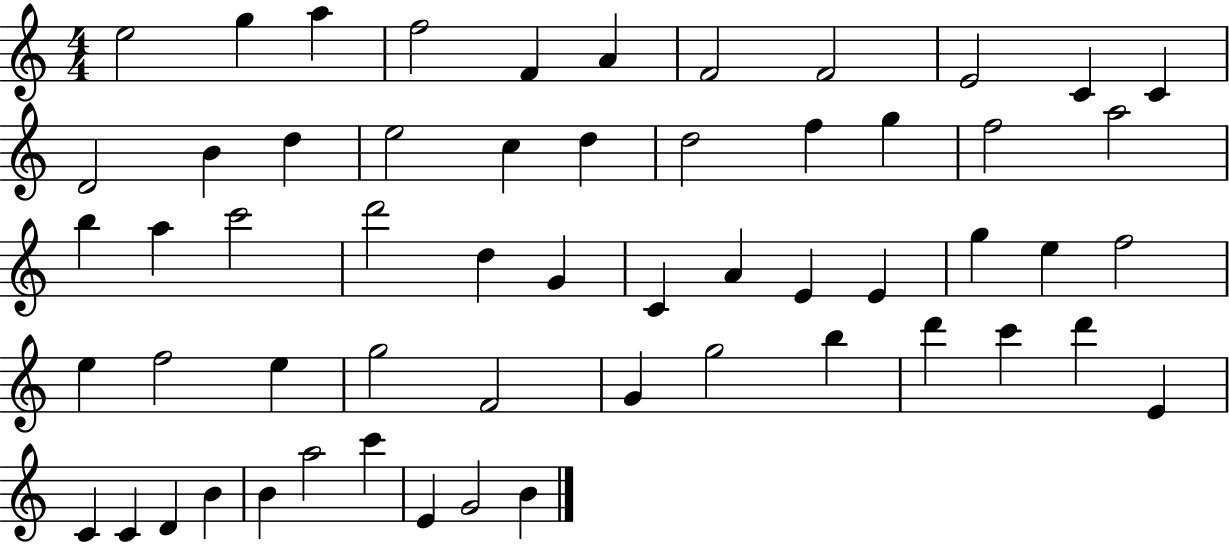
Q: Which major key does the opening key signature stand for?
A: C major